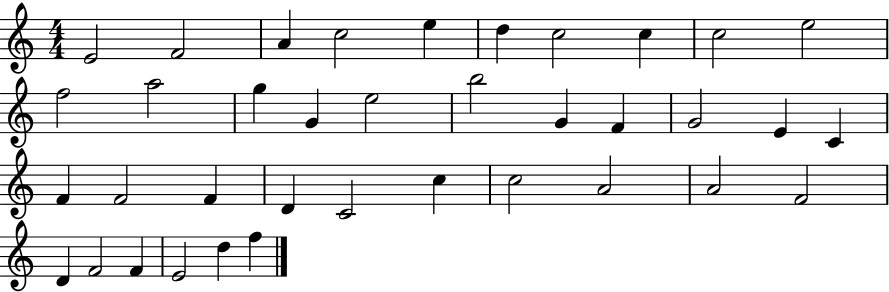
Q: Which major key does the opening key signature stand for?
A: C major